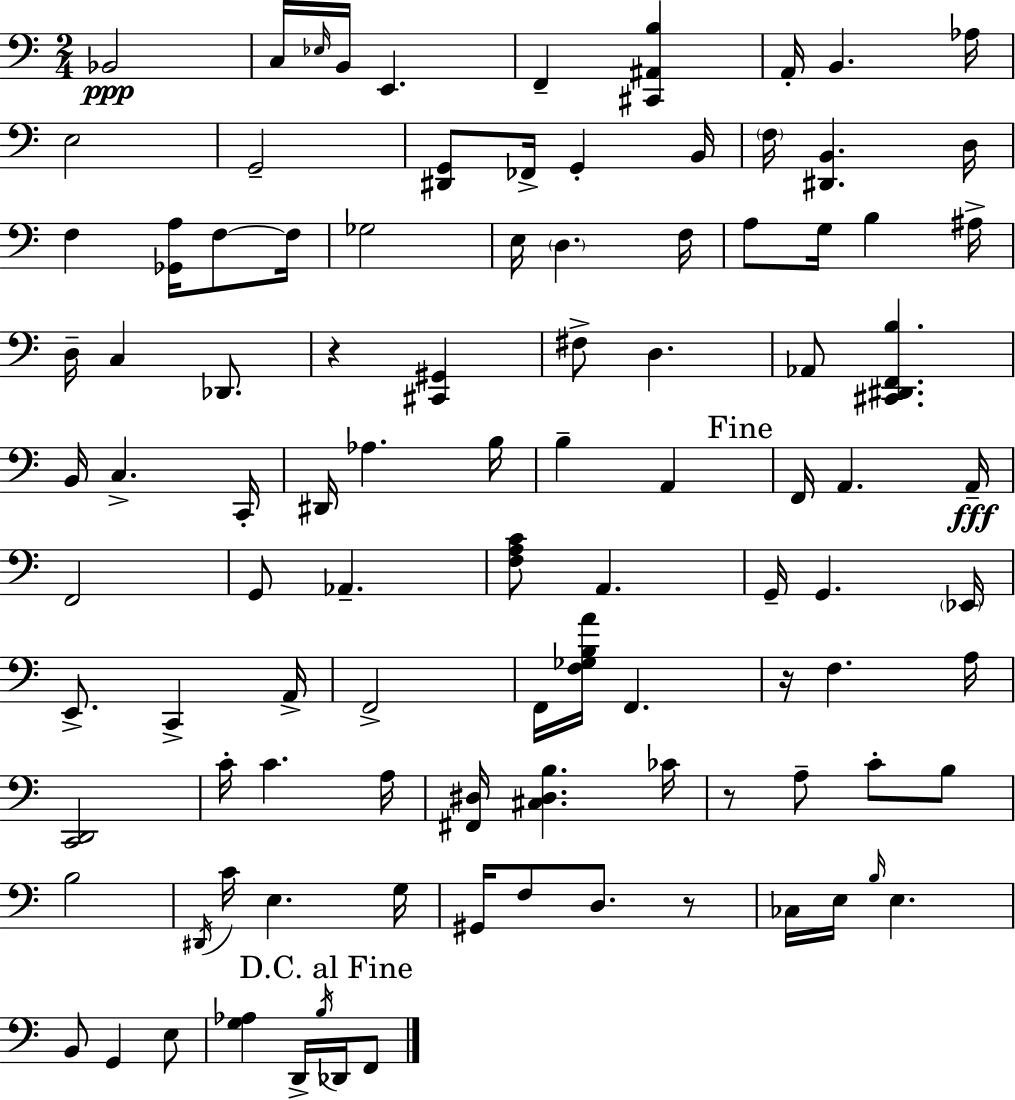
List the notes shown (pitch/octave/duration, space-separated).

Bb2/h C3/s {Eb3/s} B2/s E2/q. F2/q [C#2,A#2,B3]/q A2/s B2/q. Ab3/s E3/h G2/h [D#2,G2]/e Fb2/s G2/q B2/s F3/s [D#2,B2]/q. D3/s F3/q [Gb2,A3]/s F3/e F3/s Gb3/h E3/s D3/q. F3/s A3/e G3/s B3/q A#3/s D3/s C3/q Db2/e. R/q [C#2,G#2]/q F#3/e D3/q. Ab2/e [C#2,D#2,F2,B3]/q. B2/s C3/q. C2/s D#2/s Ab3/q. B3/s B3/q A2/q F2/s A2/q. A2/s F2/h G2/e Ab2/q. [F3,A3,C4]/e A2/q. G2/s G2/q. Eb2/s E2/e. C2/q A2/s F2/h F2/s [F3,Gb3,B3,A4]/s F2/q. R/s F3/q. A3/s [C2,D2]/h C4/s C4/q. A3/s [F#2,D#3]/s [C#3,D#3,B3]/q. Cb4/s R/e A3/e C4/e B3/e B3/h {D#2/s} C4/s E3/q. G3/s G#2/s F3/e D3/e. R/e Cb3/s E3/s {B3/s} E3/q. B2/e G2/q E3/e [G3,Ab3]/q D2/s {B3/s} Db2/s F2/e